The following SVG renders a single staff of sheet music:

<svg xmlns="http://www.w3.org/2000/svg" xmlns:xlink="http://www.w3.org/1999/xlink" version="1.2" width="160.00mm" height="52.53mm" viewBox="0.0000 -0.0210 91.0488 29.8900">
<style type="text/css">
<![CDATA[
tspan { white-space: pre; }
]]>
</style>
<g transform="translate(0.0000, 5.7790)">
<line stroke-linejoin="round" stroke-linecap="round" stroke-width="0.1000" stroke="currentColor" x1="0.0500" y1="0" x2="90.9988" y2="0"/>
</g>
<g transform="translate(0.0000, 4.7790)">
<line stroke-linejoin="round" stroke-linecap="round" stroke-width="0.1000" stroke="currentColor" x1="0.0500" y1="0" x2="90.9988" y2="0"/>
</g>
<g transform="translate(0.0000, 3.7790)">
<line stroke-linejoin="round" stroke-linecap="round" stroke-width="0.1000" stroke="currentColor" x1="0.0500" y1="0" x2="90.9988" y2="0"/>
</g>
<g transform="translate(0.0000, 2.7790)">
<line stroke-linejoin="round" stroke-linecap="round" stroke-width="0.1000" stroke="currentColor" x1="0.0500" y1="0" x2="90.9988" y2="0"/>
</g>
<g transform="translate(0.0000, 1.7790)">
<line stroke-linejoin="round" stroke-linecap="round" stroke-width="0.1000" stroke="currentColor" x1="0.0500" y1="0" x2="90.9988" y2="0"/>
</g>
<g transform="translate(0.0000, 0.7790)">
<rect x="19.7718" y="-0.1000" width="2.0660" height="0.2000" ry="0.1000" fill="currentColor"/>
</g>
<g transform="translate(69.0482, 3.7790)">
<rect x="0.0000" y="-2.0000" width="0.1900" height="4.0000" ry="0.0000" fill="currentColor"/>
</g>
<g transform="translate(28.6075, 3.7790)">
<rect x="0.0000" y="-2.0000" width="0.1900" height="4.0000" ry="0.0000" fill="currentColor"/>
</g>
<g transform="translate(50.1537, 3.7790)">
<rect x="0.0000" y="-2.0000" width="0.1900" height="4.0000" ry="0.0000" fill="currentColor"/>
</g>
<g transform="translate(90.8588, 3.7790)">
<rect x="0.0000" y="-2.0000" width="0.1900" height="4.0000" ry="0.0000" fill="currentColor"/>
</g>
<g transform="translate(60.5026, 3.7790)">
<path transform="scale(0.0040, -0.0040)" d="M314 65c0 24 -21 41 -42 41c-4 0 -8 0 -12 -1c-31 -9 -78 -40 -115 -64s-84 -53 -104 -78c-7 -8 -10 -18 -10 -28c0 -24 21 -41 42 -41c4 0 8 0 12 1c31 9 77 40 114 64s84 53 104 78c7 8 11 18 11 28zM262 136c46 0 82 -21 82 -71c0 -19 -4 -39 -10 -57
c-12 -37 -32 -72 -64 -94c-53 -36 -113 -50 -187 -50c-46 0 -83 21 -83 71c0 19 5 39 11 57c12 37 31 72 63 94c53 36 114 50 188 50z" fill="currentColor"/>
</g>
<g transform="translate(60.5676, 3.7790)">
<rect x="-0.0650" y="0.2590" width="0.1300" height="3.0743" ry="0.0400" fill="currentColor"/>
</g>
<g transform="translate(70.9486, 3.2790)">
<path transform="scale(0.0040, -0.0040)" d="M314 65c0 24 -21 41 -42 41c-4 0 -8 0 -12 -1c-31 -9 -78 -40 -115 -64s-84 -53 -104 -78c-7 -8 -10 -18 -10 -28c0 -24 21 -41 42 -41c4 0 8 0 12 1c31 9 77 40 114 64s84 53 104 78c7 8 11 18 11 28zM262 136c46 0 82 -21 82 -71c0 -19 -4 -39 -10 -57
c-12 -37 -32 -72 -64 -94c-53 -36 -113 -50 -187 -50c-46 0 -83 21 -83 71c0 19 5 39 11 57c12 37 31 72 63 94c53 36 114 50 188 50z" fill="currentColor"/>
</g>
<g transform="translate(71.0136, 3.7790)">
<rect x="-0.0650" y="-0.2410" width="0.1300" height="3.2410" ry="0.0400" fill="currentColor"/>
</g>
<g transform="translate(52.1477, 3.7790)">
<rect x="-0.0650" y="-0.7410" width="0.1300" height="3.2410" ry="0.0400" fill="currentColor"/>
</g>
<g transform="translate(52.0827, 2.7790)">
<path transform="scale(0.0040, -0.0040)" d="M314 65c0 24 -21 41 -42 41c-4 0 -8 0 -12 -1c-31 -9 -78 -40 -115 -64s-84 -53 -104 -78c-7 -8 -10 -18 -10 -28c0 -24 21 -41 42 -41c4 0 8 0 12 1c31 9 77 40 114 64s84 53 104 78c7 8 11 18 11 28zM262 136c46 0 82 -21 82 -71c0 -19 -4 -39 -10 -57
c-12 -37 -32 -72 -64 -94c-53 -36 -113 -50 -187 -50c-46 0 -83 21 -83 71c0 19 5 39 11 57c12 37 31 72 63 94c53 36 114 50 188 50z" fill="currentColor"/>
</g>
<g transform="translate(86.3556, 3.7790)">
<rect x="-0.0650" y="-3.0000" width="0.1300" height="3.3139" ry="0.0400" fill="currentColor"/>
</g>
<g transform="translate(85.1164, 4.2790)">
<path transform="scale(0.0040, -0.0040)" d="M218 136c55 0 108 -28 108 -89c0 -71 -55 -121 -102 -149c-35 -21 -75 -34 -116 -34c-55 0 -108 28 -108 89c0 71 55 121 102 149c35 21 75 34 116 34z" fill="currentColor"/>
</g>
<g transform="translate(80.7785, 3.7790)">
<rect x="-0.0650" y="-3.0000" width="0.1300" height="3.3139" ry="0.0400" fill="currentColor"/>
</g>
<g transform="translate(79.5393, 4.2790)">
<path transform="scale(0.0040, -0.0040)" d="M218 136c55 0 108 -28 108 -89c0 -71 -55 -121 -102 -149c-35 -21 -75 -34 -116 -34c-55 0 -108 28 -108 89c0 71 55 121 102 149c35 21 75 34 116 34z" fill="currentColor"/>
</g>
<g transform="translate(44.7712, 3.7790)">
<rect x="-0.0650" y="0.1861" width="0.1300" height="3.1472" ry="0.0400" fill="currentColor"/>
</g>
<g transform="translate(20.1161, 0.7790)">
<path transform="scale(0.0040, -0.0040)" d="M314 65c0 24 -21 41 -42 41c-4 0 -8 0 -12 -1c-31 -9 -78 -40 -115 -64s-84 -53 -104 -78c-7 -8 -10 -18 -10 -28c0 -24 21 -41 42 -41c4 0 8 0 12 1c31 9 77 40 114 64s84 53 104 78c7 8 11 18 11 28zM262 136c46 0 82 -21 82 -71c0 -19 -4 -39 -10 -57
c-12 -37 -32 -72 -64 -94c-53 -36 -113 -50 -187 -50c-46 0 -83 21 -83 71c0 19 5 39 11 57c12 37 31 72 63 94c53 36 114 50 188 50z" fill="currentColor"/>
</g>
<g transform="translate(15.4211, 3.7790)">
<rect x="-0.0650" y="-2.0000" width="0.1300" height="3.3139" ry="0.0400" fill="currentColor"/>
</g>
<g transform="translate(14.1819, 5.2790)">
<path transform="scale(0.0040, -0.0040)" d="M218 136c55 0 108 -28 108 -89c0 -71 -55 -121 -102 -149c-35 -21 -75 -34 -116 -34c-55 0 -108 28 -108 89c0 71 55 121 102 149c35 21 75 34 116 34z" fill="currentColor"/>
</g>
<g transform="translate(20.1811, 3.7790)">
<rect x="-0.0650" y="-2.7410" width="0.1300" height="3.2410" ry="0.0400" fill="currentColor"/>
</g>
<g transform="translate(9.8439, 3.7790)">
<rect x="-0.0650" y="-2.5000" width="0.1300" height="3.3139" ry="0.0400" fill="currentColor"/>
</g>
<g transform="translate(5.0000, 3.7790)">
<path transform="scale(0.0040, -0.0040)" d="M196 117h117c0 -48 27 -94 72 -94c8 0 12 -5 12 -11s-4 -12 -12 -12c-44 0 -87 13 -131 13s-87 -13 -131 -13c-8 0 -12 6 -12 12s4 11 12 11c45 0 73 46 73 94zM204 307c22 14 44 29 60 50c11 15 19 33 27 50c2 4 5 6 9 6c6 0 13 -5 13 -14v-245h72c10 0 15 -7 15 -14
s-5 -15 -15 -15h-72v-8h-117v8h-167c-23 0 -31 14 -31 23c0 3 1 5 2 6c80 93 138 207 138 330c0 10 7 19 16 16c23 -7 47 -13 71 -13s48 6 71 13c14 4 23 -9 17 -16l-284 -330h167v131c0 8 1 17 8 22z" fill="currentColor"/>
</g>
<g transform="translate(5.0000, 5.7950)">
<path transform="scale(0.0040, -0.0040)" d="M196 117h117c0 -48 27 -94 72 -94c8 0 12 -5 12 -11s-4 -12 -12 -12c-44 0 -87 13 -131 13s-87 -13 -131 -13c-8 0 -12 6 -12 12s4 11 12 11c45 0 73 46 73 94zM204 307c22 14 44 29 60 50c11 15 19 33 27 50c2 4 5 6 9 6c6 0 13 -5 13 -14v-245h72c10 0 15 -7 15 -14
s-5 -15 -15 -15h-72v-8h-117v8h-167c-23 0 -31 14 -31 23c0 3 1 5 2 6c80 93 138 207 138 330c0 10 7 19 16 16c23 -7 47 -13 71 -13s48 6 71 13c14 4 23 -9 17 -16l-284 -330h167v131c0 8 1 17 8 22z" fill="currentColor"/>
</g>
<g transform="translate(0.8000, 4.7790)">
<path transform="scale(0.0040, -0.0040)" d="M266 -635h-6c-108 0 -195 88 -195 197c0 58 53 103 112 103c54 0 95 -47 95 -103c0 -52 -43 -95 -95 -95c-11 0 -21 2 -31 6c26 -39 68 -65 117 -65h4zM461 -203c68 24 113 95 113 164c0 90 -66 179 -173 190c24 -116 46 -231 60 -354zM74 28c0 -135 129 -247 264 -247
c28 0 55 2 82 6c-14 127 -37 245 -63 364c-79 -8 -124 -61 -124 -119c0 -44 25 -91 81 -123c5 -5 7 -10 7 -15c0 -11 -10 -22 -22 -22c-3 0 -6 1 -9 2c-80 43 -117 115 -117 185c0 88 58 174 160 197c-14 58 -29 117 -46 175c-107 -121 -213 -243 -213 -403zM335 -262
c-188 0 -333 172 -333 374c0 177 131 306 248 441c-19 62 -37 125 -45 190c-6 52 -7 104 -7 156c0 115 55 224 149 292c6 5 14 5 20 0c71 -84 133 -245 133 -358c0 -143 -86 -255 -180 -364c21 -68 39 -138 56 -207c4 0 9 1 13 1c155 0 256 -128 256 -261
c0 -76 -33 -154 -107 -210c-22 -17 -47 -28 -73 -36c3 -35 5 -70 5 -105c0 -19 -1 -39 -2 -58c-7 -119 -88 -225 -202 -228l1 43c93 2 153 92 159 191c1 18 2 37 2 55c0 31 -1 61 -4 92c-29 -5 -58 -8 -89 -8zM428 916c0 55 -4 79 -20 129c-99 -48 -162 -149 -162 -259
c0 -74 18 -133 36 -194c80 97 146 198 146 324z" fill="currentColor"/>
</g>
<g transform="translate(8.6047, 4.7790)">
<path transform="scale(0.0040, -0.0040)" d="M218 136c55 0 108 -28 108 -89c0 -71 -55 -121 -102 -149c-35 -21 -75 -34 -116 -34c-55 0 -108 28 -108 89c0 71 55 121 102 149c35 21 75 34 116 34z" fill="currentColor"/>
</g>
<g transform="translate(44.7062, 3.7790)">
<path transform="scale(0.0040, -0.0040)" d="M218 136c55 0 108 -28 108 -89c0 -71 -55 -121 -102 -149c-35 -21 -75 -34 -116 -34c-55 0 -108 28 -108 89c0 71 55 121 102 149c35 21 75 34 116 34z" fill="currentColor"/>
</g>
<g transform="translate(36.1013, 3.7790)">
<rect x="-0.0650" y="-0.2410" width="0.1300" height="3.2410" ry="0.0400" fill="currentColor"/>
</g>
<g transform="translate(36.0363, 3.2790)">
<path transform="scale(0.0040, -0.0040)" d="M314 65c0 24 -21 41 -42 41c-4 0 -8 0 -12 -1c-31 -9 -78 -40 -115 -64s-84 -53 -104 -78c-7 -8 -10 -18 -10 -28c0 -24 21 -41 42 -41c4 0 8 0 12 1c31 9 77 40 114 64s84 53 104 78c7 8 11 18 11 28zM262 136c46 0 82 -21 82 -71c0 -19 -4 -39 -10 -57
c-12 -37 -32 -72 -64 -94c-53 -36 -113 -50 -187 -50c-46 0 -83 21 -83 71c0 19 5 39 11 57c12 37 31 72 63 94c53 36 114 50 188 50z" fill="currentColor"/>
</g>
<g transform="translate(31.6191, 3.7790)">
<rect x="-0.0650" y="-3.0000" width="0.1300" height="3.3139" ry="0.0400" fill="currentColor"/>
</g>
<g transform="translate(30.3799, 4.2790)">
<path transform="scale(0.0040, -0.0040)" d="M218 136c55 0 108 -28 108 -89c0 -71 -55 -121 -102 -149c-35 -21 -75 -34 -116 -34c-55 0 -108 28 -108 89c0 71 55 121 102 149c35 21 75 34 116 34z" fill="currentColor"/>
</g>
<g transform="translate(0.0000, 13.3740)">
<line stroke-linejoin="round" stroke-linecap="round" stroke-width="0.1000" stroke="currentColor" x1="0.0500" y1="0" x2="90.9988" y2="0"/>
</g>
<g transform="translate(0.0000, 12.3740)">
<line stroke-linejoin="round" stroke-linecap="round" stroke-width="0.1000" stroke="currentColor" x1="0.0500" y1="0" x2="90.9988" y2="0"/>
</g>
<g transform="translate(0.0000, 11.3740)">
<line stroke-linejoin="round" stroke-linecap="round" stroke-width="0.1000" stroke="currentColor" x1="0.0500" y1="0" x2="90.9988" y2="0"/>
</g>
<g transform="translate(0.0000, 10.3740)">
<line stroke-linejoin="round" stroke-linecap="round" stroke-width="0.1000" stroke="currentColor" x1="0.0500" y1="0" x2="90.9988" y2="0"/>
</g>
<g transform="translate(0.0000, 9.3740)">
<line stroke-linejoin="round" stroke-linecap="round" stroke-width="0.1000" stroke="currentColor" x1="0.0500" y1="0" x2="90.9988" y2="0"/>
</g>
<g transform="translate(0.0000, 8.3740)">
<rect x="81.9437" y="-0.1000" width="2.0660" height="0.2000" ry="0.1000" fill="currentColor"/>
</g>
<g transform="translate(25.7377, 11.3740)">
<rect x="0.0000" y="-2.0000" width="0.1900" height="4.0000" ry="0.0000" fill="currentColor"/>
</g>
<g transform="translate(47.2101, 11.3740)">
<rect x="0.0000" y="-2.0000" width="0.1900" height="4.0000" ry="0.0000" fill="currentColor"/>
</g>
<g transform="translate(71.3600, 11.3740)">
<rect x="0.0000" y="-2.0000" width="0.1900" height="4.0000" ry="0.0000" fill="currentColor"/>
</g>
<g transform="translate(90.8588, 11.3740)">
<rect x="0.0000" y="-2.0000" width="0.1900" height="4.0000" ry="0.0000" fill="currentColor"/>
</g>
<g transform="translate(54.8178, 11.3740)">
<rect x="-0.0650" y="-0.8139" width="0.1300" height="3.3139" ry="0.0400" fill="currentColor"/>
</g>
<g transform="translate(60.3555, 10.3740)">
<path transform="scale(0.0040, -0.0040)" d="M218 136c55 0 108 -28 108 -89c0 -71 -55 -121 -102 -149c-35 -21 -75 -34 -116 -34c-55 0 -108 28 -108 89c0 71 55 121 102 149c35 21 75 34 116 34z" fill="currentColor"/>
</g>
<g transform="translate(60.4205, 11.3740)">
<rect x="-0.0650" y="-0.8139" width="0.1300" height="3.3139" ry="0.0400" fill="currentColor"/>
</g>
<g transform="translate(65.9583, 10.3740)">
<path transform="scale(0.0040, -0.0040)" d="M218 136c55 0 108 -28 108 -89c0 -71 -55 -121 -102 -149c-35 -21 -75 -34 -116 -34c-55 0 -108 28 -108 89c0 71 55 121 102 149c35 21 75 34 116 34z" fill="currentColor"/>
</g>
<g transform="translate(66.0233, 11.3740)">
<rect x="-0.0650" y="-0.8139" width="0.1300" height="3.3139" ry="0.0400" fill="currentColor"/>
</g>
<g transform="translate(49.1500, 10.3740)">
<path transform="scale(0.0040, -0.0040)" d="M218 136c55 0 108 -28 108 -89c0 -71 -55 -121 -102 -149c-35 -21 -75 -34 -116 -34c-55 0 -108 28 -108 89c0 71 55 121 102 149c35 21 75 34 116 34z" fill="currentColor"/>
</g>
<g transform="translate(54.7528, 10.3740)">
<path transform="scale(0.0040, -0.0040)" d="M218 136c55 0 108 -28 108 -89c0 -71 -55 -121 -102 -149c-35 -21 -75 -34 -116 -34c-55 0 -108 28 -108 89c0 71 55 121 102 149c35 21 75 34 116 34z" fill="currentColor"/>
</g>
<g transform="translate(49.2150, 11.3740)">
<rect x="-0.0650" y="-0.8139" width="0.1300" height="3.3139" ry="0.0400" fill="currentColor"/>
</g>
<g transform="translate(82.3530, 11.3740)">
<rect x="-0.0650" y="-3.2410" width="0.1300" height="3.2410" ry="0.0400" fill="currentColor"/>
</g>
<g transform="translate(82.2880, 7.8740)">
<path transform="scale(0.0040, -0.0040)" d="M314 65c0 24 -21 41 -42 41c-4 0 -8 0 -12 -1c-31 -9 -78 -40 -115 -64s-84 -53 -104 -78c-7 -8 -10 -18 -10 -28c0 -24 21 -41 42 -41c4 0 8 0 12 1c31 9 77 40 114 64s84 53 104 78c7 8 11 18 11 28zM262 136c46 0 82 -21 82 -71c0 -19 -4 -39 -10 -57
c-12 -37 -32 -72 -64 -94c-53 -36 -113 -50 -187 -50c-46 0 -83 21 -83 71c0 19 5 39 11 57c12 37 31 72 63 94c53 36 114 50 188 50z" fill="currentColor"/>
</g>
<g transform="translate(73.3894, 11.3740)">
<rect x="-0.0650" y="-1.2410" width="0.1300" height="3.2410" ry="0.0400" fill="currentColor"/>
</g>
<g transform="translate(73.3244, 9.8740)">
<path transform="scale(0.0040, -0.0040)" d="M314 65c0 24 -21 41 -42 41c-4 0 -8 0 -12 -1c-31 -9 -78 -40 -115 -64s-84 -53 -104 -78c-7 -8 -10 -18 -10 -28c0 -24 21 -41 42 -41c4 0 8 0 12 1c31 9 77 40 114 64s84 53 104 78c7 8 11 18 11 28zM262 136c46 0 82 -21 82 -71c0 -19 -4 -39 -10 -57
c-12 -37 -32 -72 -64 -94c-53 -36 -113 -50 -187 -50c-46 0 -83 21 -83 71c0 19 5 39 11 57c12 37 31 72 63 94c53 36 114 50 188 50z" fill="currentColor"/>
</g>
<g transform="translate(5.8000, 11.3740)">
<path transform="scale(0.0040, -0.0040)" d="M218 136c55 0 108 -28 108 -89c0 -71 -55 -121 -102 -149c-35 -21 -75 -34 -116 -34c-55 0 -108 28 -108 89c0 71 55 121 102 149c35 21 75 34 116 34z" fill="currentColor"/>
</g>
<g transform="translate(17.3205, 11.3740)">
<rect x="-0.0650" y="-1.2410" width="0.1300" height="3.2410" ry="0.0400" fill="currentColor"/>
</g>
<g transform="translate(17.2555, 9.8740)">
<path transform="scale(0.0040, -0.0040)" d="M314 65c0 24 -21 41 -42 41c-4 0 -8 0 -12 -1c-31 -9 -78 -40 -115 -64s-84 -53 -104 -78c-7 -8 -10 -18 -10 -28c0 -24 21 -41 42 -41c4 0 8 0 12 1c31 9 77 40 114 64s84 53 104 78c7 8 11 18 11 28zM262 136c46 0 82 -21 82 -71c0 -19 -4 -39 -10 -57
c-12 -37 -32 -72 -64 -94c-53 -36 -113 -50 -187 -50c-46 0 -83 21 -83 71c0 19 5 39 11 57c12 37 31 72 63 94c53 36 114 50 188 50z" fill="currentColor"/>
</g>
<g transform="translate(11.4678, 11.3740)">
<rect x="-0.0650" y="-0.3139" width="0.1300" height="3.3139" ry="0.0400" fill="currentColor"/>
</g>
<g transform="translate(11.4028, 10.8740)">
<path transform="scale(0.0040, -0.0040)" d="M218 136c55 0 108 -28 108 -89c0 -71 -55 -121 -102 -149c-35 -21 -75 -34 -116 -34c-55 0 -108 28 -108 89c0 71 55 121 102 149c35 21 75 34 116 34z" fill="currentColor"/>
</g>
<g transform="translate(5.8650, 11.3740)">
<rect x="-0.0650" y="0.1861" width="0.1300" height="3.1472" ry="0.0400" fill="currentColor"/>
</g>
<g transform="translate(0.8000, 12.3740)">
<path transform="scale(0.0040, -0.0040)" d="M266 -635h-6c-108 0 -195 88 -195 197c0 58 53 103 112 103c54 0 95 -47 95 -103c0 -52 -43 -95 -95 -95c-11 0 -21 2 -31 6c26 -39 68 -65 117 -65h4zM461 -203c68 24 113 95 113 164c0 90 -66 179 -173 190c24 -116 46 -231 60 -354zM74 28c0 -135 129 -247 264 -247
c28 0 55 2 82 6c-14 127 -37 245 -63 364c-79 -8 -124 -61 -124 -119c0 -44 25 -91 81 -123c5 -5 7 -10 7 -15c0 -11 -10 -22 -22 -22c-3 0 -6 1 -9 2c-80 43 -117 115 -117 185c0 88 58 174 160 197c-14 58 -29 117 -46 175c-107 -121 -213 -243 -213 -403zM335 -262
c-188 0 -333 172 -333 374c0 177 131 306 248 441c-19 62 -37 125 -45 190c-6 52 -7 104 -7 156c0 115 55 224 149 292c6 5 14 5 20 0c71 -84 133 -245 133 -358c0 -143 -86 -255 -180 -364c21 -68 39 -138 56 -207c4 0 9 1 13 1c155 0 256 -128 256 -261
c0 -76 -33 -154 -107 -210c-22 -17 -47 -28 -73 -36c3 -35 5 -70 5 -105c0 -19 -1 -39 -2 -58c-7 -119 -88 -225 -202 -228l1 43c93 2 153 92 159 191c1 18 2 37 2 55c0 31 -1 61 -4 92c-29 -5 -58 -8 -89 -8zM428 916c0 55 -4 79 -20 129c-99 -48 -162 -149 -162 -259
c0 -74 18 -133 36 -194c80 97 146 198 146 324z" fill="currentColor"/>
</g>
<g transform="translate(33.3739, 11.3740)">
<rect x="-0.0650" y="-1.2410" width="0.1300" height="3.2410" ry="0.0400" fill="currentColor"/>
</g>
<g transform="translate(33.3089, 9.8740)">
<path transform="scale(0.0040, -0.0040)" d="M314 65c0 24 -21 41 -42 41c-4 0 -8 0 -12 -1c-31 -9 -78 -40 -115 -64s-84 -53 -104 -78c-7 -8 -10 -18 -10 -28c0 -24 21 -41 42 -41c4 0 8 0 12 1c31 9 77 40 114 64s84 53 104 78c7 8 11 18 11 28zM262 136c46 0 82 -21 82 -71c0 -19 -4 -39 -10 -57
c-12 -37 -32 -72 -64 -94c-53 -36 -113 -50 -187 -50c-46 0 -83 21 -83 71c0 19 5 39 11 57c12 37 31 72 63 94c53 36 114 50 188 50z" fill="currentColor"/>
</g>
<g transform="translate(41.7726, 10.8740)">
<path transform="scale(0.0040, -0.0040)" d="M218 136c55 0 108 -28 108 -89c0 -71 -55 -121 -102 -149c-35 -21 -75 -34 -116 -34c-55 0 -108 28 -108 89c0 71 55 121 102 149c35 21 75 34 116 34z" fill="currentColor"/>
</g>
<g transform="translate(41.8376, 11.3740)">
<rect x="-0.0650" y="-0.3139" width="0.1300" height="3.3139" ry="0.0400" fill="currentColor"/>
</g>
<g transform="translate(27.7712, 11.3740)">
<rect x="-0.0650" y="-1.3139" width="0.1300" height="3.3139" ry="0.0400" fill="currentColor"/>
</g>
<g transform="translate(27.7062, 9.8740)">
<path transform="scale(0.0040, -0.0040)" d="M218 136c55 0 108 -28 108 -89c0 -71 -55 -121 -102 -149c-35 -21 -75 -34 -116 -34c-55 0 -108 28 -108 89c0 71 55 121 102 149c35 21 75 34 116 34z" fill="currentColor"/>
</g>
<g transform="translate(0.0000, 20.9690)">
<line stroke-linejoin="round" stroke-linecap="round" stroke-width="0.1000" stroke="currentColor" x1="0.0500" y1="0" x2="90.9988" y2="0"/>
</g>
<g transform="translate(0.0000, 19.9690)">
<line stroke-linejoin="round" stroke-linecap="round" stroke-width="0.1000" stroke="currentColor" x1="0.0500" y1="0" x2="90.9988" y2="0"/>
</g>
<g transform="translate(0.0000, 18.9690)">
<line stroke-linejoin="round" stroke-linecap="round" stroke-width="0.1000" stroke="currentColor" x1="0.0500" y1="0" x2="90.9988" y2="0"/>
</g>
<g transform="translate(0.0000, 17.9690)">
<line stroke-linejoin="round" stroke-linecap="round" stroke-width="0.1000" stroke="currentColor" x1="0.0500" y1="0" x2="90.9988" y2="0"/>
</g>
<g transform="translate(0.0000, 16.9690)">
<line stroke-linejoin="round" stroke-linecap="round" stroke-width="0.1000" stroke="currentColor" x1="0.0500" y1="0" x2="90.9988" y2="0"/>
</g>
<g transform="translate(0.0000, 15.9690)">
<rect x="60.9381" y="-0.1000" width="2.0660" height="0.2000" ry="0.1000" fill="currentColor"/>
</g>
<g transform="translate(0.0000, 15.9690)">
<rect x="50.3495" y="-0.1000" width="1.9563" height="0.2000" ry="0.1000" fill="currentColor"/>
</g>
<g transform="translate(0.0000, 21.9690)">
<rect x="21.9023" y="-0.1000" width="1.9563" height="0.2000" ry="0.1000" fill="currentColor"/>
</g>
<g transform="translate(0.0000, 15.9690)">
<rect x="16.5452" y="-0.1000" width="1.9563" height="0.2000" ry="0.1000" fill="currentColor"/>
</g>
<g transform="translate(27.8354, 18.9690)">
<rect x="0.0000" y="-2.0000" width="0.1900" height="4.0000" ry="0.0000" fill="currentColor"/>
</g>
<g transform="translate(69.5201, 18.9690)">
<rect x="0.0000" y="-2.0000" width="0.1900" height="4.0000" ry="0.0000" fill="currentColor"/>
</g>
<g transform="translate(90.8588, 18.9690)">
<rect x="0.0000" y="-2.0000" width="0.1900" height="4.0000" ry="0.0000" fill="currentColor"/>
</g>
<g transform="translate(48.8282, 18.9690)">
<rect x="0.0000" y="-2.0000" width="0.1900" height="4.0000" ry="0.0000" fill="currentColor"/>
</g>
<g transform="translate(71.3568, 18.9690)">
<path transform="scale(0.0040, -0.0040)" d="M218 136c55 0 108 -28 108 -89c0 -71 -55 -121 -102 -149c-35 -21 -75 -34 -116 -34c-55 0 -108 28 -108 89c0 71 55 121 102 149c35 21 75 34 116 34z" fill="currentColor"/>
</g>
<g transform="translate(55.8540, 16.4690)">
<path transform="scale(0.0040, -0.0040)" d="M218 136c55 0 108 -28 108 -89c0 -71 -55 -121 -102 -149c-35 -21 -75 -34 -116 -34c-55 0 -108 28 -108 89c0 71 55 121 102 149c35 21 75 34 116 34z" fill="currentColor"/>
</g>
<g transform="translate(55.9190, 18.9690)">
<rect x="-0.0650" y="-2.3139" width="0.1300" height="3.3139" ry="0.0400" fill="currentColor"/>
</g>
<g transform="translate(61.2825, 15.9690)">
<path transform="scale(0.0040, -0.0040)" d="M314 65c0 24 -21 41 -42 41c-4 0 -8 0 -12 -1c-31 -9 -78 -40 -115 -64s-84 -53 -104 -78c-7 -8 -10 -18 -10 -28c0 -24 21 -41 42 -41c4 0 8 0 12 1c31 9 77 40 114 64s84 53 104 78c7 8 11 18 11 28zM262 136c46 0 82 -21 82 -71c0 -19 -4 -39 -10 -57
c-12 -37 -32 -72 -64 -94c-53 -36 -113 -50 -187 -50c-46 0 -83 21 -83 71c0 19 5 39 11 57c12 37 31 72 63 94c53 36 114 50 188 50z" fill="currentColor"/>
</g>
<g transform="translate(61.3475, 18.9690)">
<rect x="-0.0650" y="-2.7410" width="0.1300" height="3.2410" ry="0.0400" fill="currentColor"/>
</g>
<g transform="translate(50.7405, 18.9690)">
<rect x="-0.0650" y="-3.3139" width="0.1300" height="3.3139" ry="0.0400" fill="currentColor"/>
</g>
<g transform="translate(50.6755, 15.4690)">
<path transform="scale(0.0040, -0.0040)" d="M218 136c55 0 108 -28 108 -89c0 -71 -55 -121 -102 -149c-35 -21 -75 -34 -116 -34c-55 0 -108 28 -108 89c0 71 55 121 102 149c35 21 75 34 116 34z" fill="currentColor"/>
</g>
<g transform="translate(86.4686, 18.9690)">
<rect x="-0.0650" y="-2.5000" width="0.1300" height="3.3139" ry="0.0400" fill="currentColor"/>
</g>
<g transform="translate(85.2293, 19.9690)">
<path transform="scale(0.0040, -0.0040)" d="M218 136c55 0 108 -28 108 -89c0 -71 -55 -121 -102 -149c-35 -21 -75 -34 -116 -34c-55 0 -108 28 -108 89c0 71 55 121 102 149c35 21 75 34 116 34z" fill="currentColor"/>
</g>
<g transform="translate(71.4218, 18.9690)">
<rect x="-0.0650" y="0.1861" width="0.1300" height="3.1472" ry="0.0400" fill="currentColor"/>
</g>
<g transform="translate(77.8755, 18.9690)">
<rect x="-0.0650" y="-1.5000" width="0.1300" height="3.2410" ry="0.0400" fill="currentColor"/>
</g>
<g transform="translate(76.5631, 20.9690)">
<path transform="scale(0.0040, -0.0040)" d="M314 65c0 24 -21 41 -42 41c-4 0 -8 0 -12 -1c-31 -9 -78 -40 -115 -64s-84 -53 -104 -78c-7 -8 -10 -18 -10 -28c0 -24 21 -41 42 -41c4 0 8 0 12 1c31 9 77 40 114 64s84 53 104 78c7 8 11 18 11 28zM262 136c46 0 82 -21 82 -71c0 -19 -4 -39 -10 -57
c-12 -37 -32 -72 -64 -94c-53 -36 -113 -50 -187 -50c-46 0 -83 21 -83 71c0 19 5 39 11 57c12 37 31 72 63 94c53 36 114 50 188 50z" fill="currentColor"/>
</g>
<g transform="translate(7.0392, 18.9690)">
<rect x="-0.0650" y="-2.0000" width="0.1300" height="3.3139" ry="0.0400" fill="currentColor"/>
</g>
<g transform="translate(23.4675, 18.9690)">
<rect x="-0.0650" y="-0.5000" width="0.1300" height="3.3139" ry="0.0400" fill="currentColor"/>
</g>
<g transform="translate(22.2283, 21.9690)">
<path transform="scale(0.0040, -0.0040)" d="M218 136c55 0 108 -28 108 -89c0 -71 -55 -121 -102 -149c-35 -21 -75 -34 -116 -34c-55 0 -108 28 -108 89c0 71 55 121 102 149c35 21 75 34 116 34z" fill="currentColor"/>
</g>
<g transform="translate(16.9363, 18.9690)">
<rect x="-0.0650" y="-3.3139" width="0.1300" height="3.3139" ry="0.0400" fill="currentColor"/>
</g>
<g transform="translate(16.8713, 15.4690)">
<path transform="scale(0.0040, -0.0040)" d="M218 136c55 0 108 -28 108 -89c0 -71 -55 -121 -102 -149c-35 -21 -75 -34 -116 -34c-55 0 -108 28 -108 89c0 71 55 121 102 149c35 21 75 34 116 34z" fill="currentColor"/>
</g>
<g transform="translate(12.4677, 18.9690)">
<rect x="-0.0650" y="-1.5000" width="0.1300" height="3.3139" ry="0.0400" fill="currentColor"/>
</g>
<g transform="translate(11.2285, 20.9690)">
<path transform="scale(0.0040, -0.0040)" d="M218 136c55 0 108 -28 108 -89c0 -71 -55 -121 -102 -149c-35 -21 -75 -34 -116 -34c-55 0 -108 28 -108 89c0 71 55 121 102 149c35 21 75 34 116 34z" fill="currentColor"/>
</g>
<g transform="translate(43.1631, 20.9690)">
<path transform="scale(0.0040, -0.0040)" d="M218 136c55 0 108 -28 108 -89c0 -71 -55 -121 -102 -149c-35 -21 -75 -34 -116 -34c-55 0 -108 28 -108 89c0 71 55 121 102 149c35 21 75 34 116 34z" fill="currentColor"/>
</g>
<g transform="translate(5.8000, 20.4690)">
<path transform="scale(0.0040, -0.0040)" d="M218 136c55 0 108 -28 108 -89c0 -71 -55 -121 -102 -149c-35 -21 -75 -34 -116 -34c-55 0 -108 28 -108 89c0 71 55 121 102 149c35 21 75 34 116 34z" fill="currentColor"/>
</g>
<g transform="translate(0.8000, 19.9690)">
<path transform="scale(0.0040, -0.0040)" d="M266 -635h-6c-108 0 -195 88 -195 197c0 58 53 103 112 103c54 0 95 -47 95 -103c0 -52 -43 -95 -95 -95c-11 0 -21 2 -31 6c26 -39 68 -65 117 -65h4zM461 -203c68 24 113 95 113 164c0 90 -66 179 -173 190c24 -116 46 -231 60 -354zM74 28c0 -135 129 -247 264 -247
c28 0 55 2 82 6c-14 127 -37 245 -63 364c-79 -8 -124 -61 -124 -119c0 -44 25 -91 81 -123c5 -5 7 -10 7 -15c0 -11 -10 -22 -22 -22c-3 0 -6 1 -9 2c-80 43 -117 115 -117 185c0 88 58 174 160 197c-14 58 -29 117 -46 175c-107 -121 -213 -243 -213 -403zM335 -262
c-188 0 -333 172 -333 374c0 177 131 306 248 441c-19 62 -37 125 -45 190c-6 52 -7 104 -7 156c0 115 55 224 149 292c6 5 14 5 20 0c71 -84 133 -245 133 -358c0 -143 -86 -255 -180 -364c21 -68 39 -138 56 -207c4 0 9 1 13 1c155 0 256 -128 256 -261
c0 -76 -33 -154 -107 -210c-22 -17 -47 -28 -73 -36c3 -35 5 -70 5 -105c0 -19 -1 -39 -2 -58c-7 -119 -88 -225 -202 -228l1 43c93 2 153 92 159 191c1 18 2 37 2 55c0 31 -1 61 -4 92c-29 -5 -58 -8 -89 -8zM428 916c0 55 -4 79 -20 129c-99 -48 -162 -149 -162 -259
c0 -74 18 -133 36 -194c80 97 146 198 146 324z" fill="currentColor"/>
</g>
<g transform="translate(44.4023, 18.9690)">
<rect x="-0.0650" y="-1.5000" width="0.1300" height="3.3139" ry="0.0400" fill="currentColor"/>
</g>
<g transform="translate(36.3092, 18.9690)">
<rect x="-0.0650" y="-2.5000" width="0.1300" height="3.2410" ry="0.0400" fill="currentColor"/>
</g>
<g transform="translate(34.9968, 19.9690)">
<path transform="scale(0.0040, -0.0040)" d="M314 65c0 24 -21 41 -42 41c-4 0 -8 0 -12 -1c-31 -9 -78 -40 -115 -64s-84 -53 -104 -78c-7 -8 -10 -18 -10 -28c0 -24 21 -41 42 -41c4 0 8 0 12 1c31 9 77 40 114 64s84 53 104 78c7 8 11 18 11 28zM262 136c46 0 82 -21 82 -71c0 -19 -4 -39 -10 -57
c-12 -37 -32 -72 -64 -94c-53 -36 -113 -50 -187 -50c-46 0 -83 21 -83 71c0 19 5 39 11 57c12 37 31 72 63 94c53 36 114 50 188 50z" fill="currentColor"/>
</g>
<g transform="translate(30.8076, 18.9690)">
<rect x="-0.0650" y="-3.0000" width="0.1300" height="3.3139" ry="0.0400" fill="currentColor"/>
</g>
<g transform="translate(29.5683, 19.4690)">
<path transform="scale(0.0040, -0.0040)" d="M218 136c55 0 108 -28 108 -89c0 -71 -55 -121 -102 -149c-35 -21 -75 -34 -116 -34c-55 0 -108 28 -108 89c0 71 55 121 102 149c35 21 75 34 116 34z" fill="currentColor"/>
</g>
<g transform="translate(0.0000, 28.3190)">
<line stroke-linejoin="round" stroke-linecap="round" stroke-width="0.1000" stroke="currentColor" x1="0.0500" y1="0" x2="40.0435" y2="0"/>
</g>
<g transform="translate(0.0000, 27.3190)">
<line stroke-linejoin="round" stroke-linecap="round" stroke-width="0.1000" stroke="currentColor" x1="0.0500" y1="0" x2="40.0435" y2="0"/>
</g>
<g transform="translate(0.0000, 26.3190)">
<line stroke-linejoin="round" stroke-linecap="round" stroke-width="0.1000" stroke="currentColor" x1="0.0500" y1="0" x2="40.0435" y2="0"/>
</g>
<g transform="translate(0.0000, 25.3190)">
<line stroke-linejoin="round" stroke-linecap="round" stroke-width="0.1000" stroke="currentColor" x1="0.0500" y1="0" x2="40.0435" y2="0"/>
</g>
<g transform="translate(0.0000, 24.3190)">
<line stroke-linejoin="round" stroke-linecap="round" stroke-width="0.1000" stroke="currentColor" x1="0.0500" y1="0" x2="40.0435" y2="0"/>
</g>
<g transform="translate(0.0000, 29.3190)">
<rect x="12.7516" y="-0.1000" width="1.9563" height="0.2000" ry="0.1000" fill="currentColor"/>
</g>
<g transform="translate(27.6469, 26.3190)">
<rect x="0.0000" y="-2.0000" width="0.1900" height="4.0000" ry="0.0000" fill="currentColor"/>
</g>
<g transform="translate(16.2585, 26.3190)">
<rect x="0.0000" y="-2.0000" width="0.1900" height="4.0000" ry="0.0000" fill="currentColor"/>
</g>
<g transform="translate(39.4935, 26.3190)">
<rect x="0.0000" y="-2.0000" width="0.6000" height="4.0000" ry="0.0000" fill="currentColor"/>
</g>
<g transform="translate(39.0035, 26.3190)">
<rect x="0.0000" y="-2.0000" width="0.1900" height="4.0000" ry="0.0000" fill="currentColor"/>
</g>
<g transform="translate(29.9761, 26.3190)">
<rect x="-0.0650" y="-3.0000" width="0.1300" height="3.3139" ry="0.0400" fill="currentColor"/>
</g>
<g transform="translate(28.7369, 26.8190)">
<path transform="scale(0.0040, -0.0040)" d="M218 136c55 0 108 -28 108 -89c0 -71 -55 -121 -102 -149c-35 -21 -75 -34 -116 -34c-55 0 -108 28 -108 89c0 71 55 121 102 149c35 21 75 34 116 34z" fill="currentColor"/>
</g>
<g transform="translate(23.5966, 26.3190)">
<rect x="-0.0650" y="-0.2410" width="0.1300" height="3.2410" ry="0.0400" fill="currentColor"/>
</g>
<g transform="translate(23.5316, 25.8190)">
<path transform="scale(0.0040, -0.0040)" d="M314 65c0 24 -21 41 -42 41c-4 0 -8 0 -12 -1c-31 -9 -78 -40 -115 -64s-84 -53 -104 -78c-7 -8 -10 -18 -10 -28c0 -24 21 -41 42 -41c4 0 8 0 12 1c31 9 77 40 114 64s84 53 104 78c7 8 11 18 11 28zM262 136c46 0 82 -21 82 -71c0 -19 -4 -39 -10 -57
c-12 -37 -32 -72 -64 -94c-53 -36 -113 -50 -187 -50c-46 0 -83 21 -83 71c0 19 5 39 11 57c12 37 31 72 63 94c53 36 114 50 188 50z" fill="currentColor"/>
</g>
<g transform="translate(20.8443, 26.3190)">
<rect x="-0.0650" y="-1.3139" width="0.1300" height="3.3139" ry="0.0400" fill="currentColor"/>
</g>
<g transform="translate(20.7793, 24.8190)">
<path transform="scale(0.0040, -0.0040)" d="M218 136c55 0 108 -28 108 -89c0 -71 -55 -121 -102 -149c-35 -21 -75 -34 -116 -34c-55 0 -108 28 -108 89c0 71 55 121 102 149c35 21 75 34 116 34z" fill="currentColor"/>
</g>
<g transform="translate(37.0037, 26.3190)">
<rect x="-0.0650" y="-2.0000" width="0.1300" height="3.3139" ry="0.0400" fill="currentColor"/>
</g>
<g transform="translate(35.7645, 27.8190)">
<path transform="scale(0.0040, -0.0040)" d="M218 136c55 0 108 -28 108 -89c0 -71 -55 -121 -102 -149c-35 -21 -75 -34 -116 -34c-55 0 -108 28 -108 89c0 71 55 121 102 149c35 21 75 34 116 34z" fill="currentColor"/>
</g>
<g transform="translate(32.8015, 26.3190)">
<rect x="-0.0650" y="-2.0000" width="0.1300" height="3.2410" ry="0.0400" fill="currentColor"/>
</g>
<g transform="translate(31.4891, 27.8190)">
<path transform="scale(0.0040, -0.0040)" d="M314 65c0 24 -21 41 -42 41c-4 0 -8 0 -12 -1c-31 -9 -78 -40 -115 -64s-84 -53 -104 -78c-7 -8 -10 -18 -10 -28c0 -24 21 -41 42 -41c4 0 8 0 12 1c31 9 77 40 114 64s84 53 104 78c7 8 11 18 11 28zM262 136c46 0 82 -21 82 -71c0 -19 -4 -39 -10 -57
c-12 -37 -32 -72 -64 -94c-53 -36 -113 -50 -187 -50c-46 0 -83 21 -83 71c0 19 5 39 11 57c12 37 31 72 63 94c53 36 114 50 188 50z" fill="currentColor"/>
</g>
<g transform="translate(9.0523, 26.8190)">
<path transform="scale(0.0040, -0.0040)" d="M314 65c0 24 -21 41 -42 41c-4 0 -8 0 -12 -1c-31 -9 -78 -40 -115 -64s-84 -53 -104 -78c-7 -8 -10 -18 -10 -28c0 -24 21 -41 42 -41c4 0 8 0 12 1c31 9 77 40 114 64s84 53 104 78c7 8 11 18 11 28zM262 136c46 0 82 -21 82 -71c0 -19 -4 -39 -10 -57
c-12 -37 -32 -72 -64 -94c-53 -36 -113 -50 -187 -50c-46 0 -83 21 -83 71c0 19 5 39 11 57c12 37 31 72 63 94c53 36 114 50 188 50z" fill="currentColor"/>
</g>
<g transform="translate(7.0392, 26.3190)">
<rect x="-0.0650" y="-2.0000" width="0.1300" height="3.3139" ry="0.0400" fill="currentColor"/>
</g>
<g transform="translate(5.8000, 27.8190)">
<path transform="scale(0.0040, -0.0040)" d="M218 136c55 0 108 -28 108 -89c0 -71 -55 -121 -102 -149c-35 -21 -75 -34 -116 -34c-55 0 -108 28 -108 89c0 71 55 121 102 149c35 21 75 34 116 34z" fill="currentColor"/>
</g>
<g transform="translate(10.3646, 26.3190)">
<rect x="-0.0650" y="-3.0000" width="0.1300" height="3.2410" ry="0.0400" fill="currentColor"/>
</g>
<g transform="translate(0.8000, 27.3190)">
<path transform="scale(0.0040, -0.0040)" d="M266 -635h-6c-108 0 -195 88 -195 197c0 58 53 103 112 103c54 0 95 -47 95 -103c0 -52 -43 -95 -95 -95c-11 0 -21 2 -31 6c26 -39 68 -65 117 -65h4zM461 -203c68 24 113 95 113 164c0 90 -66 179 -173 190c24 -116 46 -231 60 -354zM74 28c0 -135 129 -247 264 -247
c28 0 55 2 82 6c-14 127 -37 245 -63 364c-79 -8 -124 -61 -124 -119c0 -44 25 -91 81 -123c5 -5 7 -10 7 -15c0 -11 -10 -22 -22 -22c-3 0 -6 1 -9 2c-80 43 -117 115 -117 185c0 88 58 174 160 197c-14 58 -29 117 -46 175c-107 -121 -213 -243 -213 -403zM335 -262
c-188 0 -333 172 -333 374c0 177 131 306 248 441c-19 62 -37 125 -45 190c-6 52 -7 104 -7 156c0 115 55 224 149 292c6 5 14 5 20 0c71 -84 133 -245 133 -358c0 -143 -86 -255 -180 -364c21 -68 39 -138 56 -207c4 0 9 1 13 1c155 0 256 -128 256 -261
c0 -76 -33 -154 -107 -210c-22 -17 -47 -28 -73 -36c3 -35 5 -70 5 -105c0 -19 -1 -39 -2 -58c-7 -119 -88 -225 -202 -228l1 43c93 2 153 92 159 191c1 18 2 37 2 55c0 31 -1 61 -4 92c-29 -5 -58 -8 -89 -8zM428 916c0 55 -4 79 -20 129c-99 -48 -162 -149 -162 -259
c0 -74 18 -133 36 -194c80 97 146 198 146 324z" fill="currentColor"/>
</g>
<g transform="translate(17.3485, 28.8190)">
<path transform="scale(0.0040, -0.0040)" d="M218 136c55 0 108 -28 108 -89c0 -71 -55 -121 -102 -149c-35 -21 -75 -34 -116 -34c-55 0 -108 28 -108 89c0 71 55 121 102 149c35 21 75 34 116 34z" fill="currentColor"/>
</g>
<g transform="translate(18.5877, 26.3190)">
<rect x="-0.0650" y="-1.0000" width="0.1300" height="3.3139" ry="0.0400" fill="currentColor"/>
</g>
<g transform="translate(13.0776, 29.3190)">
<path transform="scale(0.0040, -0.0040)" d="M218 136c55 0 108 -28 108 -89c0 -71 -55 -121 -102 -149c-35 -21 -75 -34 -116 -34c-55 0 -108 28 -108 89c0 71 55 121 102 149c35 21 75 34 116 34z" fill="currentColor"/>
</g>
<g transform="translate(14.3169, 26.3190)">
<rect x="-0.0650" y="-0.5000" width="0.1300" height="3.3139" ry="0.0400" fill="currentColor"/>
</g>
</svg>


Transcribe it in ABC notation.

X:1
T:
M:4/4
L:1/8
K:C
G2 F2 a4 | A2 c4 B2 | d4 B4 | c4 A2 A2 |
B2 c2 e4 | e2 e4 c2 | d2 d2 d2 d2 | e4 b4 |
F2 E2 b2 C2 | A2 G4 E2 | b2 g2 a4 | B2 E4 G2 |
F2 A4 C2 | D2 e2 c4 | A2 F4 F2 |]